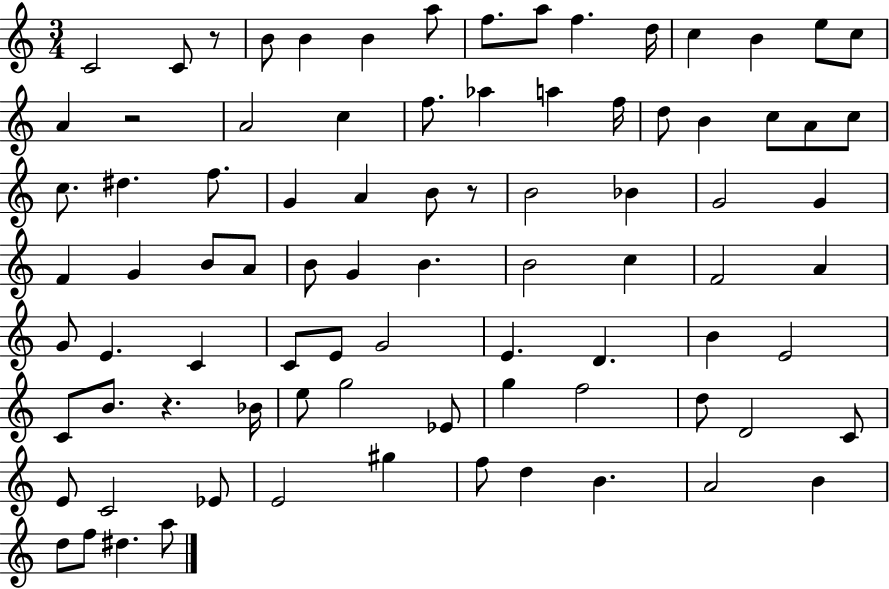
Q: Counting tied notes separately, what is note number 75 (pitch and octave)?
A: D5